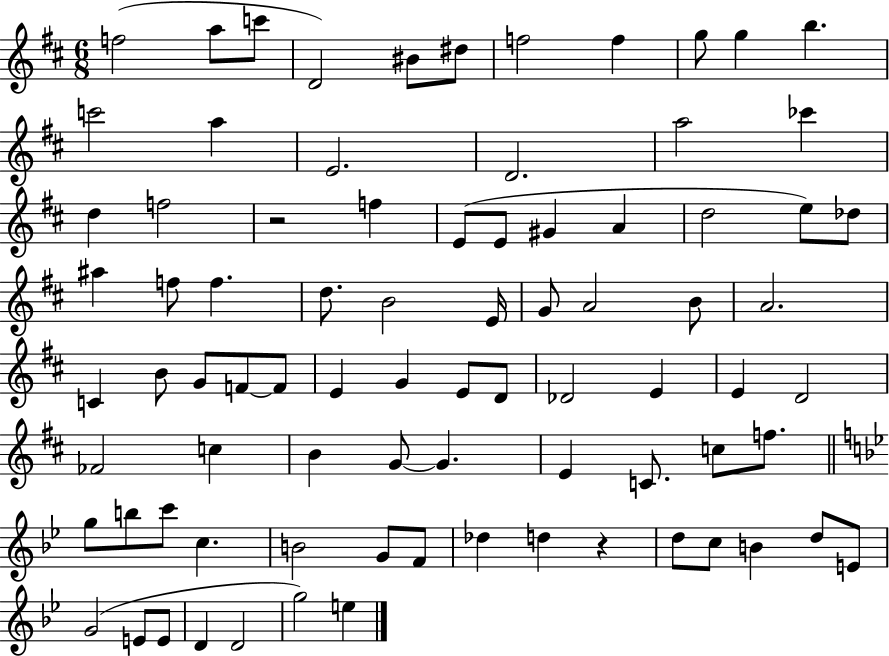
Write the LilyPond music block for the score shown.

{
  \clef treble
  \numericTimeSignature
  \time 6/8
  \key d \major
  f''2( a''8 c'''8 | d'2) bis'8 dis''8 | f''2 f''4 | g''8 g''4 b''4. | \break c'''2 a''4 | e'2. | d'2. | a''2 ces'''4 | \break d''4 f''2 | r2 f''4 | e'8( e'8 gis'4 a'4 | d''2 e''8) des''8 | \break ais''4 f''8 f''4. | d''8. b'2 e'16 | g'8 a'2 b'8 | a'2. | \break c'4 b'8 g'8 f'8~ f'8 | e'4 g'4 e'8 d'8 | des'2 e'4 | e'4 d'2 | \break fes'2 c''4 | b'4 g'8~ g'4. | e'4 c'8. c''8 f''8. | \bar "||" \break \key bes \major g''8 b''8 c'''8 c''4. | b'2 g'8 f'8 | des''4 d''4 r4 | d''8 c''8 b'4 d''8 e'8 | \break g'2( e'8 e'8 | d'4 d'2 | g''2) e''4 | \bar "|."
}